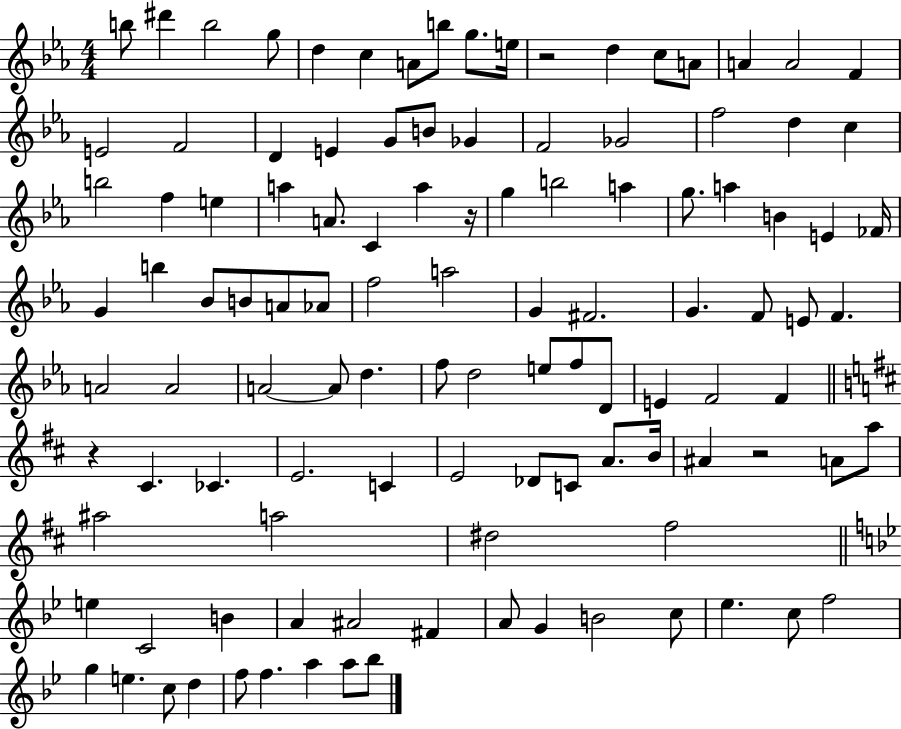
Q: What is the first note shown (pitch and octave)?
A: B5